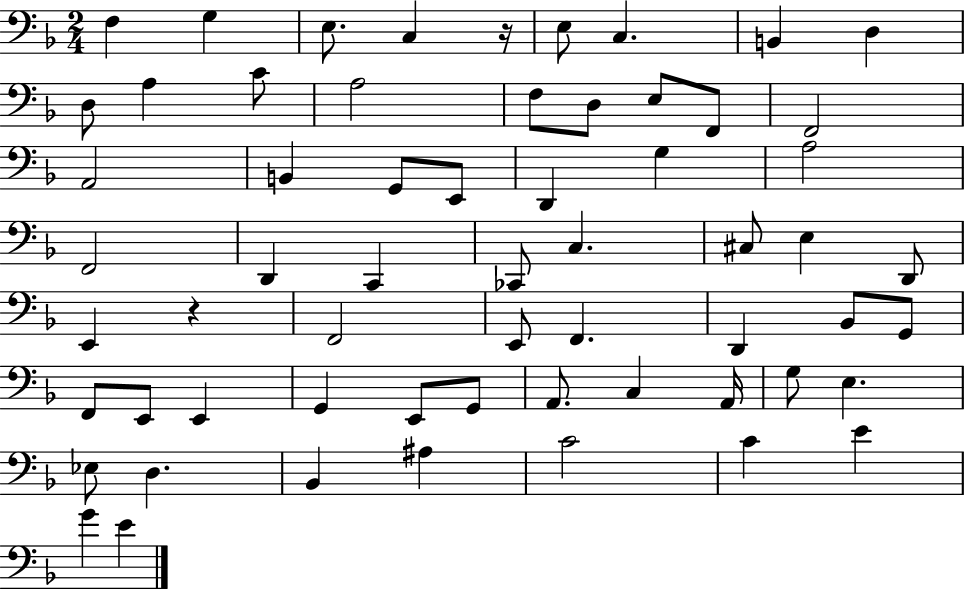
{
  \clef bass
  \numericTimeSignature
  \time 2/4
  \key f \major
  f4 g4 | e8. c4 r16 | e8 c4. | b,4 d4 | \break d8 a4 c'8 | a2 | f8 d8 e8 f,8 | f,2 | \break a,2 | b,4 g,8 e,8 | d,4 g4 | a2 | \break f,2 | d,4 c,4 | ces,8 c4. | cis8 e4 d,8 | \break e,4 r4 | f,2 | e,8 f,4. | d,4 bes,8 g,8 | \break f,8 e,8 e,4 | g,4 e,8 g,8 | a,8. c4 a,16 | g8 e4. | \break ees8 d4. | bes,4 ais4 | c'2 | c'4 e'4 | \break g'4 e'4 | \bar "|."
}